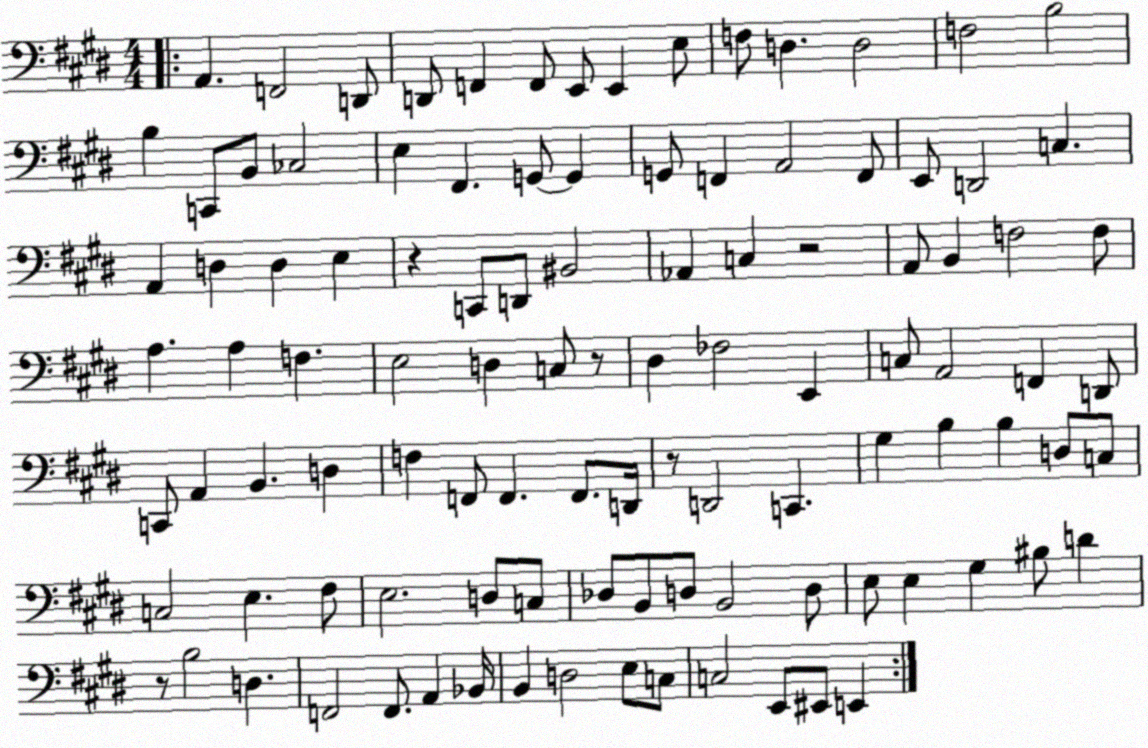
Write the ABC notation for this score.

X:1
T:
M:4/4
L:1/8
K:E clef=bass
|: A,,3 =F,,4 =D,, | =D,, =F,,2 =F,, E,, E,,2 E, | =F, =D,3 =D,4 | =F,4 B,4 |
B,2 =C,, B,, _C,4 | E,2 F,,3 =G,,- =G,,2 | =G,, =F,,2 A,,4 =F,, | E,, =D,,4 =C,3 |
A,,2 =D,2 =D,2 E,2 | z2 =C,, =D,, ^B,,4 | _A,,2 =C,2 z4 | A,, B,,2 =F,4 =F, |
A,3 A,2 =F,3 | E,4 =D,2 =C, z | D,2 _F,4 E,,2 | =C, A,,4 =F,,2 =D,, |
=C,, A,,2 B,,3 =D,2 | =F,2 =F,, =F,,3 =F,,3/2 =D,,/2 | z =D,,4 =C,,3 | G,2 B,2 B,2 =D, =C, |
=C,4 E,3 F, | E,6 =D, =C, | _D, B,, =D, B,,4 =D, | E, E,2 G,2 ^B, =D2 |
z B,4 =D,3 | =F,,4 =F,,3/2 A,,2 _B,,/2 | B,,2 =D,4 E, =C, | =C,4 E,, ^E,, =E,,2 :|